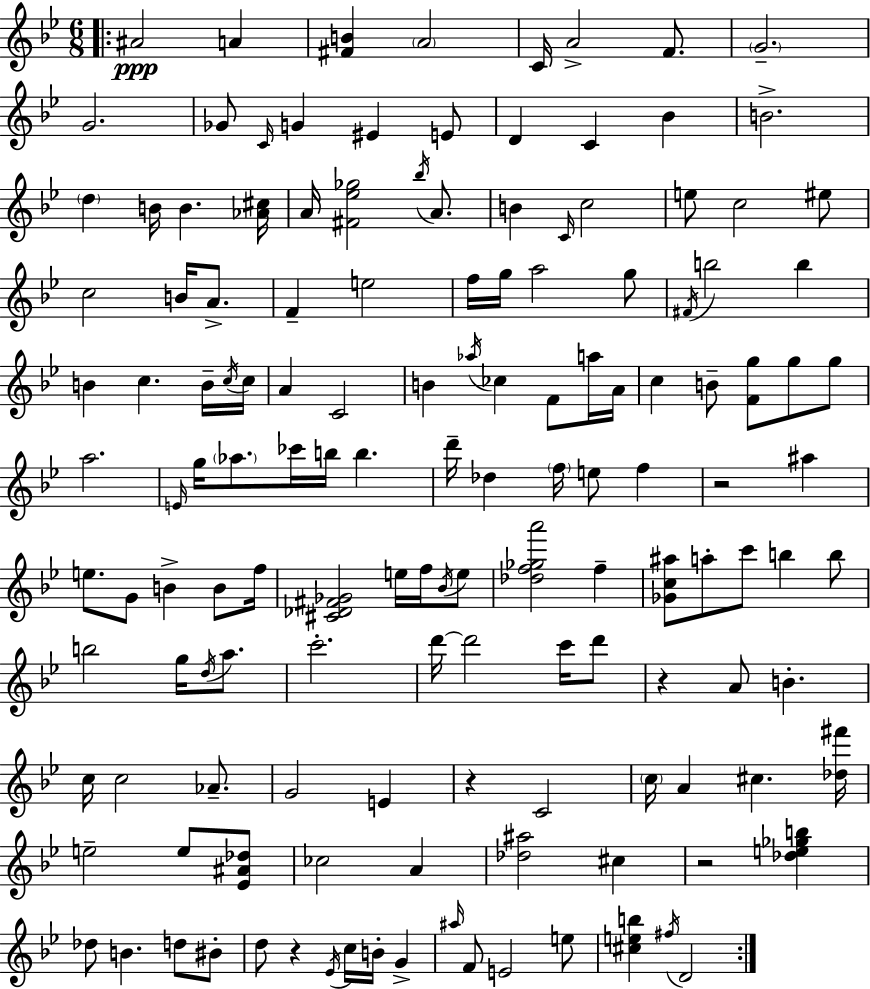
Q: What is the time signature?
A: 6/8